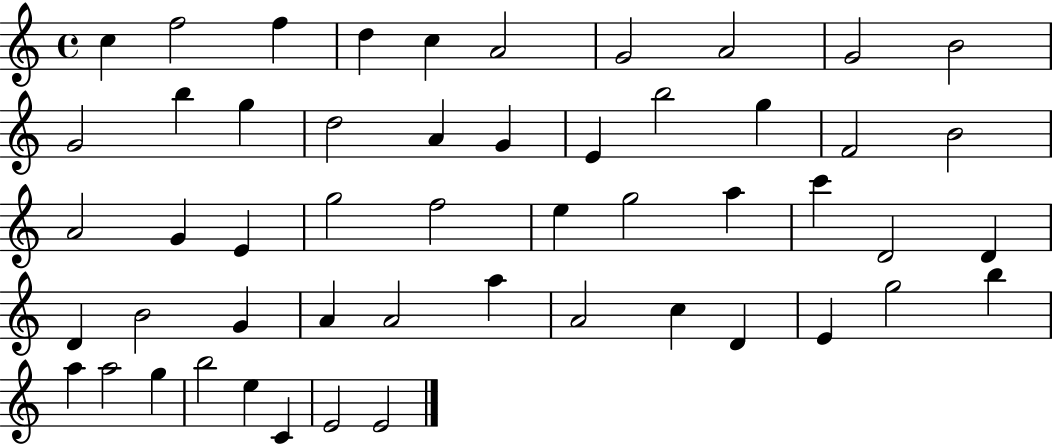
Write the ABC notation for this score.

X:1
T:
M:C
L:1/8
K:C
c2 f4 f2 | d2 c2 A4 | G4 A4 | G4 B4 |
G4 b2 g2 | d4 A2 G2 | E2 b4 g2 | F4 B4 |
A4 G2 E2 | g4 f4 | e2 g4 a2 | c'2 D4 D2 |
D2 B4 G2 | A2 A4 a2 | A4 c2 D2 | E2 g4 b2 |
a2 a4 g2 | b4 e2 C2 | E4 E4 |]